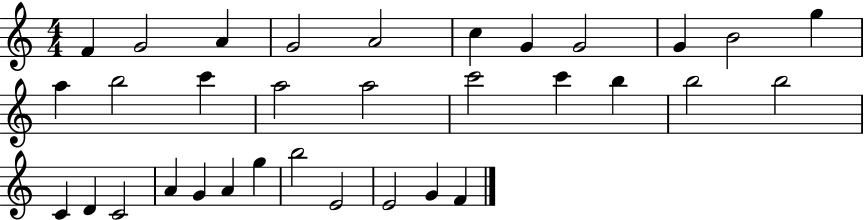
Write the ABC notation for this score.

X:1
T:
M:4/4
L:1/8
K:C
F2 G4 A2 | G4 A4 | c2 G2 G4 | G2 B4 g2 |
a2 b4 c'2 | a4 a4 | c'4 c'2 b2 | b4 b4 |
C2 D2 C4 | A2 G2 A2 g2 | b4 E4 | E4 G2 F2 |]